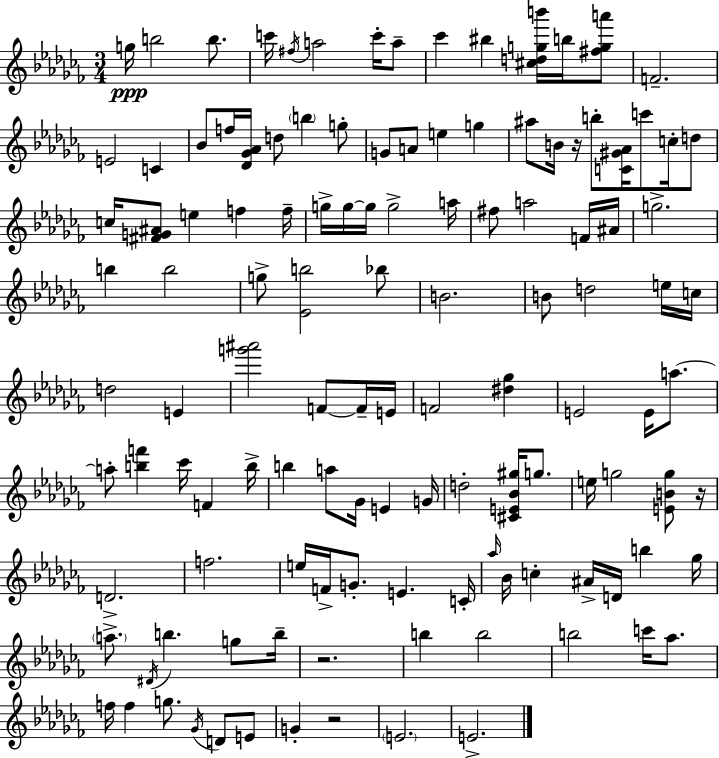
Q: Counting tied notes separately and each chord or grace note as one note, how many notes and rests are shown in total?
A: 122